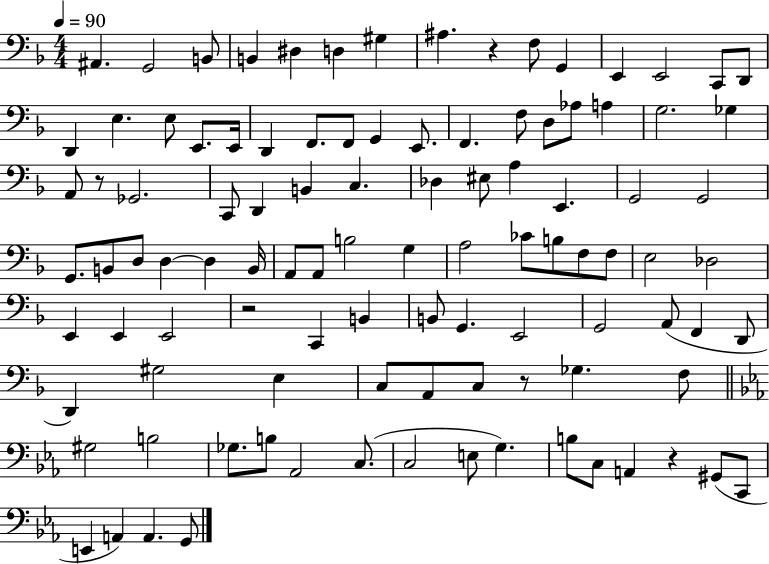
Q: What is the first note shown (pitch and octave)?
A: A#2